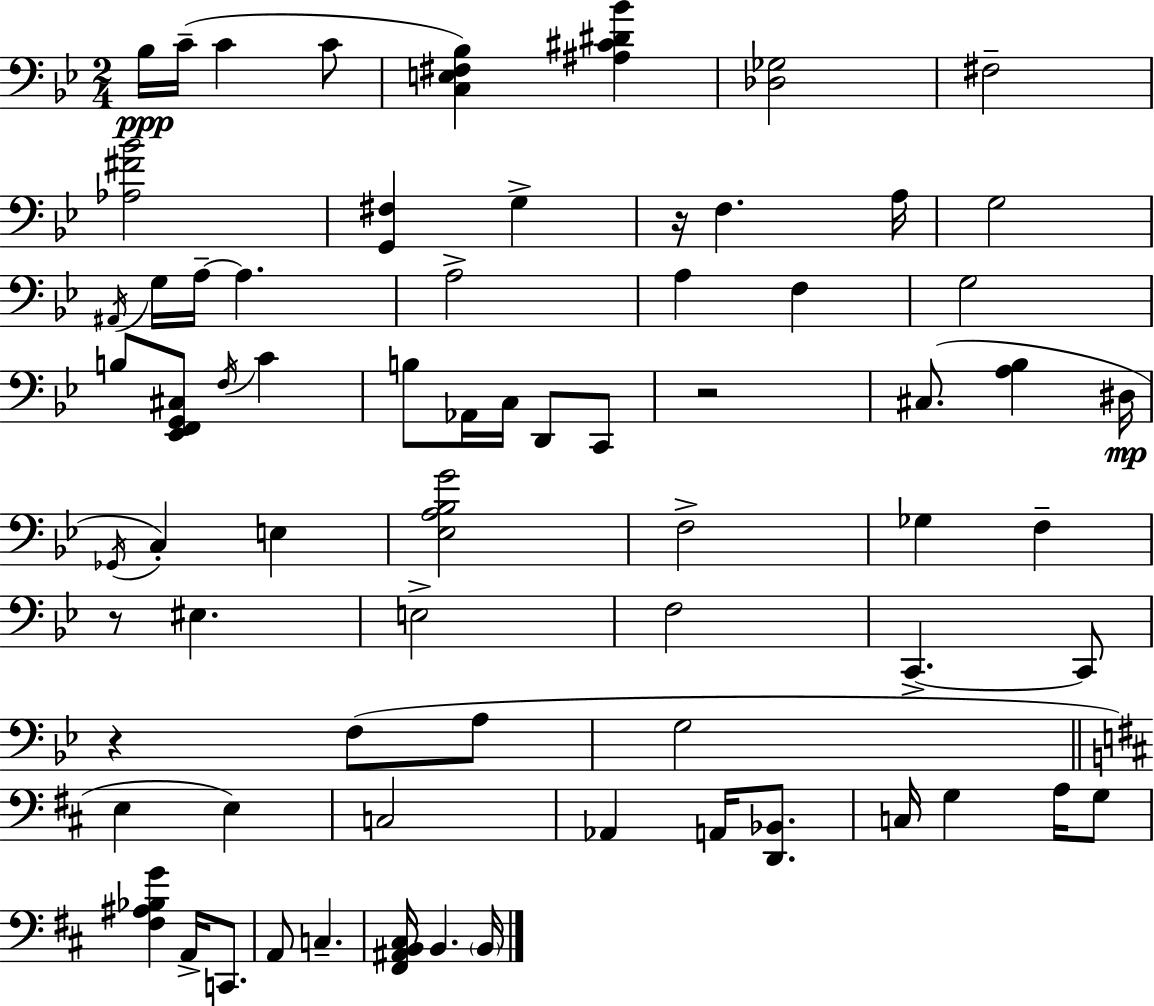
Bb3/s C4/s C4/q C4/e [C3,E3,F#3,Bb3]/q [A#3,C#4,D#4,Bb4]/q [Db3,Gb3]/h F#3/h [Ab3,F#4,Bb4]/h [G2,F#3]/q G3/q R/s F3/q. A3/s G3/h {A#2/s} G3/s A3/s A3/q. A3/h A3/q F3/q G3/h B3/e [Eb2,F2,G2,C#3]/e {F3/s} C4/q B3/e Ab2/s C3/s D2/e C2/e R/h C#3/e. [A3,Bb3]/q D#3/s {Gb2/s} C3/q E3/q [Eb3,A3,Bb3,G4]/h F3/h Gb3/q F3/q R/e E#3/q. E3/h F3/h C2/q. C2/e R/q F3/e A3/e G3/h E3/q E3/q C3/h Ab2/q A2/s [D2,Bb2]/e. C3/s G3/q A3/s G3/e [F#3,A#3,Bb3,G4]/q A2/s C2/e. A2/e C3/q. [F#2,A#2,B2,C#3]/s B2/q. B2/s